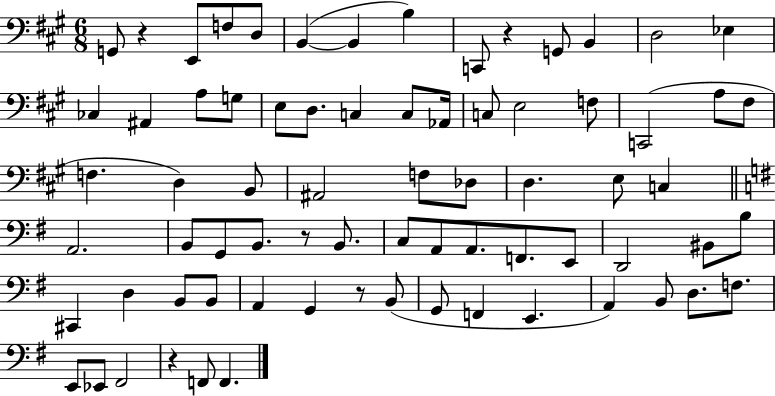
X:1
T:
M:6/8
L:1/8
K:A clef=bass
=G,, z2 E,, =F, D, | (B,,2- B,,2 B,2) | =C,, z2 =G,, B,,2 | D,4 _E,2 |
_C,2 ^A,,2 =A, =G, | E, D,3/2 =C,2 =C, _A,,/2 | =C, E,4 =F, | (=C,,4 A, F, |
=F,3 D,2) B,, | ^A,,4 =F, _D, | D,3 E, =C,2 ||
K:G clef=bass
A,,6 | B,, G,, B,,3/2 z B,,3/2 | C, A,, A,,3/2 =F,,3/2 E,, | D,,4 ^B,, =B, |
^C,,2 D,2 B,, B,, | A,,2 G,,2 z (B,, | G,, =F,,2 E,,3 | A,,2) B,, D,3/2 =F,3/2 |
E,, _E,, F,,4 | z2 =F,, =F,,3 |]